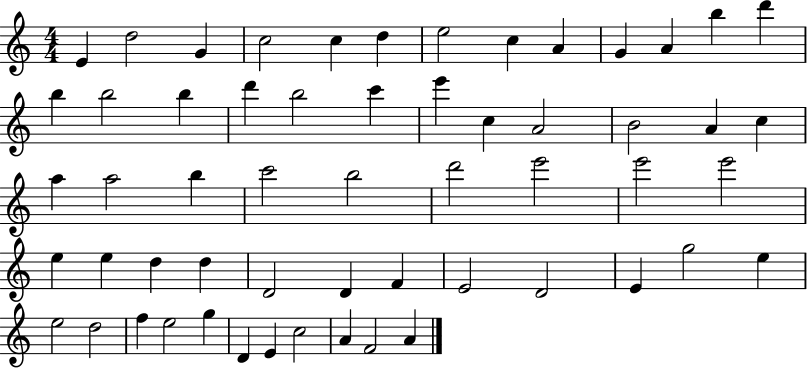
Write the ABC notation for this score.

X:1
T:
M:4/4
L:1/8
K:C
E2 d4 G2 | c4 c2 d2 | e4 c2 A2 | G2 A2 b2 d'2 |
b2 b4 b2 | d'2 b4 c'2 | e'2 c2 A4 | B4 A2 c2 |
a2 a4 b2 | c'4 b4 | d'4 e'4 | e'4 e'4 |
e2 e2 d2 d2 | D4 D2 F2 | E4 D4 | E2 g4 e2 |
e4 d4 | f2 e4 g2 | D2 E2 c4 | A2 F4 A2 |]